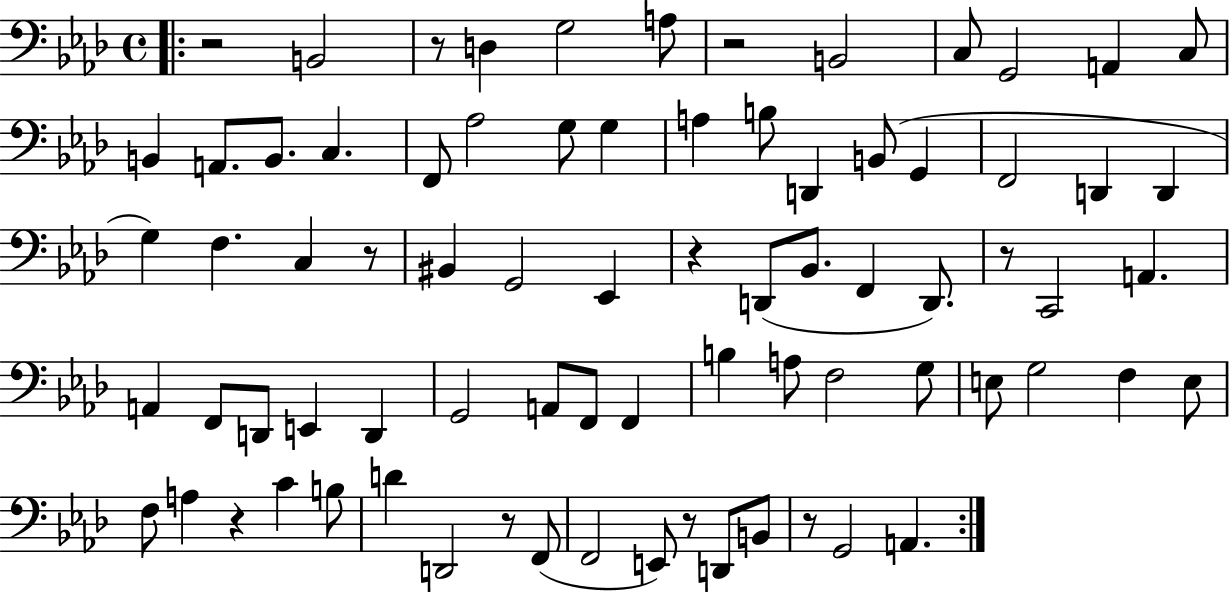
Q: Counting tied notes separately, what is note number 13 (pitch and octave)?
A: C3